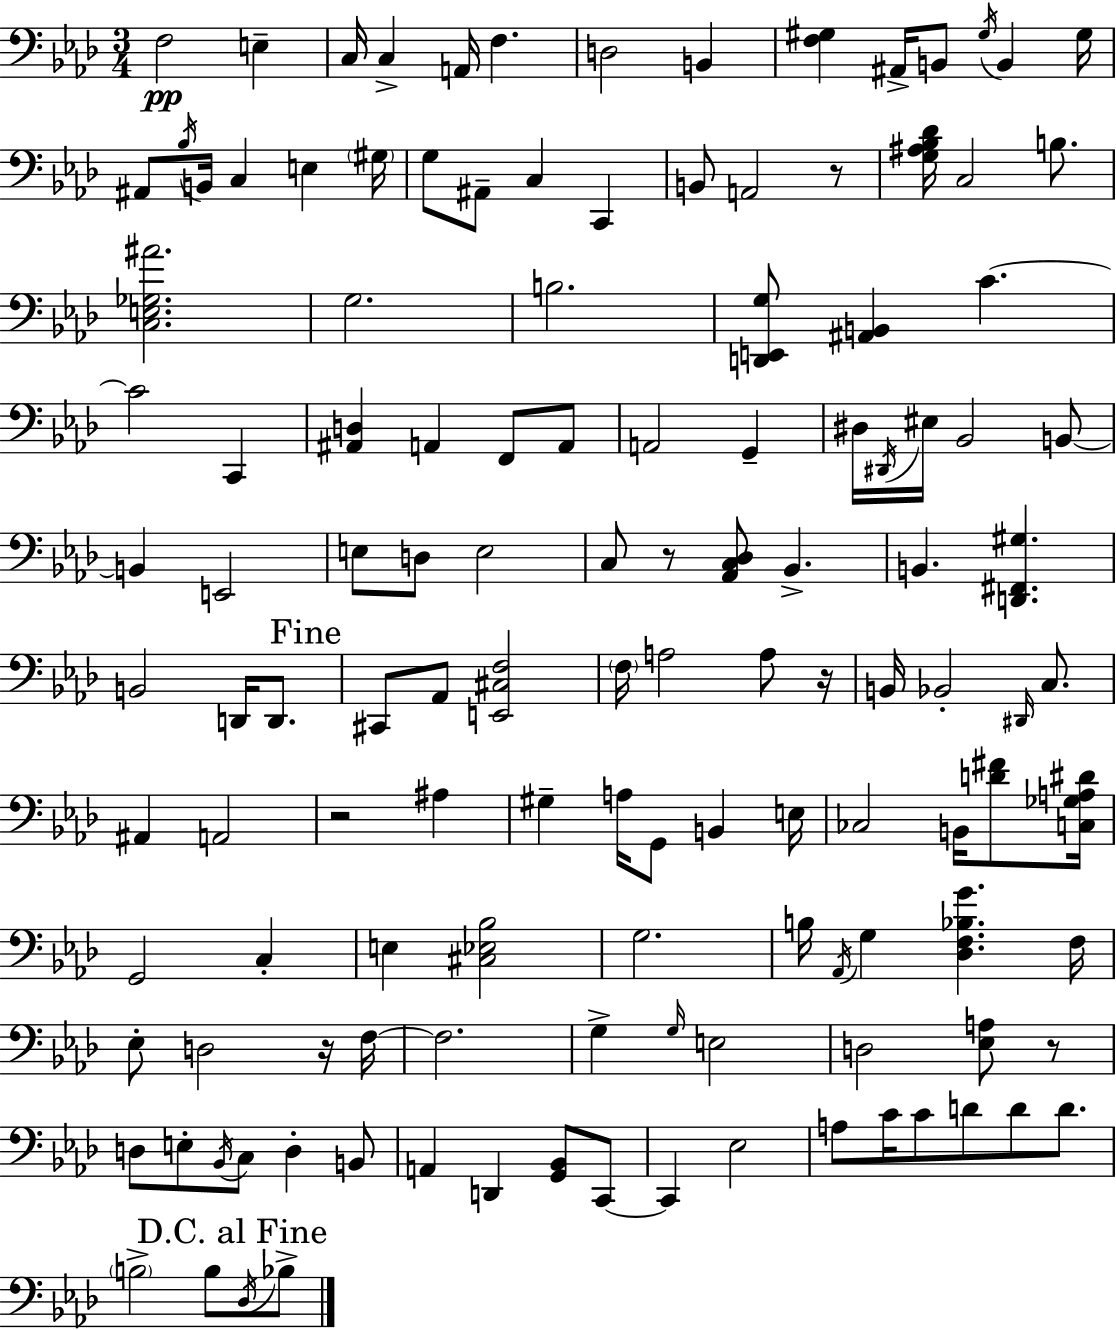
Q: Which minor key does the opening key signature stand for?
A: F minor